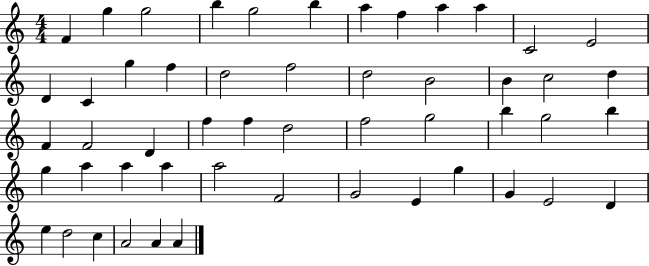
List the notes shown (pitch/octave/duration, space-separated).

F4/q G5/q G5/h B5/q G5/h B5/q A5/q F5/q A5/q A5/q C4/h E4/h D4/q C4/q G5/q F5/q D5/h F5/h D5/h B4/h B4/q C5/h D5/q F4/q F4/h D4/q F5/q F5/q D5/h F5/h G5/h B5/q G5/h B5/q G5/q A5/q A5/q A5/q A5/h F4/h G4/h E4/q G5/q G4/q E4/h D4/q E5/q D5/h C5/q A4/h A4/q A4/q